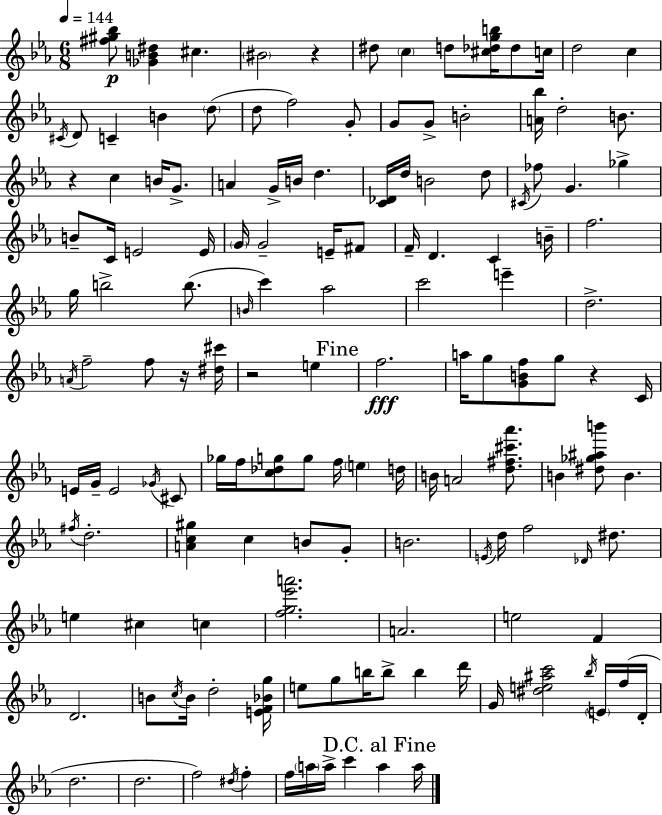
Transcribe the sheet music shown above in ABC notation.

X:1
T:
M:6/8
L:1/8
Q:1/4=144
K:Eb
!p![^f^gb] [_G=B^d]2 ^c3 | ^B4 z2 | ^d c2 =d [^c_dg=b]/2 _d =c/2 | d4 c2 |
{/^C/2} D !tenuto!=C2 =B2 (d | d f4) .G | G !accent!G .=B4 | [=Ab]/2 .d4 =B3/2 |
z2 c2 =B/2 !accent!G3/2 | =A2 !accent!G/2 =B/2 d3 | [C_D]/2 =d/2 =B4 =d | {/^C/2} _f G3 !accent!_g2 |
!tenuto!=B C/2 =E4 =E/2 | G/2 !tenuto!G4 !tenuto!=E/2 ^F | !tenuto!F/2 D3 C2 !tenuto!=B/2 | f6 |
g/2 !accent!=b4 (=b3/2 | {=B/2} c'2) a4 | c'4 !tenuto!=e'2 | !accent!d6 |
{/=A/2} !tenuto!f4 f z/2 [^d^c']/2 | z4 =e2 "^Fine"| !fff!f6 | =a/2 g [G=Bf] g z2 C/2 |
=E/2 !tenuto!G/2 =E4 {/_G/2} ^C | _g/2 f/2 [c_d=g] =g f/2 =e2 =d/2 | =B/2 =A4 [d^f^c'_a']3/2 | =B2 [^d_g^a=b'] =B3 |
{/^f/2} .d6 | [=Ac^g]2 c2 =B .=G | =B6 | {/=E/2} d/2 f4 {_D/2} ^d3/2 |
=e2 ^c2 =c2 | [fge'=a']6 | =A6 | =e4 F2 |
D6 | =B {/c/2} =B/2 .d4 [=EF_Bg]/2 | =e g =b/2 !accent!=b =b2 d'/2 | G/2 [^d=e^ac']4 {/b/2} =E/2 (f/2 .=D/2 |
d6 | d6 | f4) {/^d/2} .f2 | f/2 =a/2 !accent!=a/2 c'2 =a2 =a/2 "^D.C. al Fine"|]